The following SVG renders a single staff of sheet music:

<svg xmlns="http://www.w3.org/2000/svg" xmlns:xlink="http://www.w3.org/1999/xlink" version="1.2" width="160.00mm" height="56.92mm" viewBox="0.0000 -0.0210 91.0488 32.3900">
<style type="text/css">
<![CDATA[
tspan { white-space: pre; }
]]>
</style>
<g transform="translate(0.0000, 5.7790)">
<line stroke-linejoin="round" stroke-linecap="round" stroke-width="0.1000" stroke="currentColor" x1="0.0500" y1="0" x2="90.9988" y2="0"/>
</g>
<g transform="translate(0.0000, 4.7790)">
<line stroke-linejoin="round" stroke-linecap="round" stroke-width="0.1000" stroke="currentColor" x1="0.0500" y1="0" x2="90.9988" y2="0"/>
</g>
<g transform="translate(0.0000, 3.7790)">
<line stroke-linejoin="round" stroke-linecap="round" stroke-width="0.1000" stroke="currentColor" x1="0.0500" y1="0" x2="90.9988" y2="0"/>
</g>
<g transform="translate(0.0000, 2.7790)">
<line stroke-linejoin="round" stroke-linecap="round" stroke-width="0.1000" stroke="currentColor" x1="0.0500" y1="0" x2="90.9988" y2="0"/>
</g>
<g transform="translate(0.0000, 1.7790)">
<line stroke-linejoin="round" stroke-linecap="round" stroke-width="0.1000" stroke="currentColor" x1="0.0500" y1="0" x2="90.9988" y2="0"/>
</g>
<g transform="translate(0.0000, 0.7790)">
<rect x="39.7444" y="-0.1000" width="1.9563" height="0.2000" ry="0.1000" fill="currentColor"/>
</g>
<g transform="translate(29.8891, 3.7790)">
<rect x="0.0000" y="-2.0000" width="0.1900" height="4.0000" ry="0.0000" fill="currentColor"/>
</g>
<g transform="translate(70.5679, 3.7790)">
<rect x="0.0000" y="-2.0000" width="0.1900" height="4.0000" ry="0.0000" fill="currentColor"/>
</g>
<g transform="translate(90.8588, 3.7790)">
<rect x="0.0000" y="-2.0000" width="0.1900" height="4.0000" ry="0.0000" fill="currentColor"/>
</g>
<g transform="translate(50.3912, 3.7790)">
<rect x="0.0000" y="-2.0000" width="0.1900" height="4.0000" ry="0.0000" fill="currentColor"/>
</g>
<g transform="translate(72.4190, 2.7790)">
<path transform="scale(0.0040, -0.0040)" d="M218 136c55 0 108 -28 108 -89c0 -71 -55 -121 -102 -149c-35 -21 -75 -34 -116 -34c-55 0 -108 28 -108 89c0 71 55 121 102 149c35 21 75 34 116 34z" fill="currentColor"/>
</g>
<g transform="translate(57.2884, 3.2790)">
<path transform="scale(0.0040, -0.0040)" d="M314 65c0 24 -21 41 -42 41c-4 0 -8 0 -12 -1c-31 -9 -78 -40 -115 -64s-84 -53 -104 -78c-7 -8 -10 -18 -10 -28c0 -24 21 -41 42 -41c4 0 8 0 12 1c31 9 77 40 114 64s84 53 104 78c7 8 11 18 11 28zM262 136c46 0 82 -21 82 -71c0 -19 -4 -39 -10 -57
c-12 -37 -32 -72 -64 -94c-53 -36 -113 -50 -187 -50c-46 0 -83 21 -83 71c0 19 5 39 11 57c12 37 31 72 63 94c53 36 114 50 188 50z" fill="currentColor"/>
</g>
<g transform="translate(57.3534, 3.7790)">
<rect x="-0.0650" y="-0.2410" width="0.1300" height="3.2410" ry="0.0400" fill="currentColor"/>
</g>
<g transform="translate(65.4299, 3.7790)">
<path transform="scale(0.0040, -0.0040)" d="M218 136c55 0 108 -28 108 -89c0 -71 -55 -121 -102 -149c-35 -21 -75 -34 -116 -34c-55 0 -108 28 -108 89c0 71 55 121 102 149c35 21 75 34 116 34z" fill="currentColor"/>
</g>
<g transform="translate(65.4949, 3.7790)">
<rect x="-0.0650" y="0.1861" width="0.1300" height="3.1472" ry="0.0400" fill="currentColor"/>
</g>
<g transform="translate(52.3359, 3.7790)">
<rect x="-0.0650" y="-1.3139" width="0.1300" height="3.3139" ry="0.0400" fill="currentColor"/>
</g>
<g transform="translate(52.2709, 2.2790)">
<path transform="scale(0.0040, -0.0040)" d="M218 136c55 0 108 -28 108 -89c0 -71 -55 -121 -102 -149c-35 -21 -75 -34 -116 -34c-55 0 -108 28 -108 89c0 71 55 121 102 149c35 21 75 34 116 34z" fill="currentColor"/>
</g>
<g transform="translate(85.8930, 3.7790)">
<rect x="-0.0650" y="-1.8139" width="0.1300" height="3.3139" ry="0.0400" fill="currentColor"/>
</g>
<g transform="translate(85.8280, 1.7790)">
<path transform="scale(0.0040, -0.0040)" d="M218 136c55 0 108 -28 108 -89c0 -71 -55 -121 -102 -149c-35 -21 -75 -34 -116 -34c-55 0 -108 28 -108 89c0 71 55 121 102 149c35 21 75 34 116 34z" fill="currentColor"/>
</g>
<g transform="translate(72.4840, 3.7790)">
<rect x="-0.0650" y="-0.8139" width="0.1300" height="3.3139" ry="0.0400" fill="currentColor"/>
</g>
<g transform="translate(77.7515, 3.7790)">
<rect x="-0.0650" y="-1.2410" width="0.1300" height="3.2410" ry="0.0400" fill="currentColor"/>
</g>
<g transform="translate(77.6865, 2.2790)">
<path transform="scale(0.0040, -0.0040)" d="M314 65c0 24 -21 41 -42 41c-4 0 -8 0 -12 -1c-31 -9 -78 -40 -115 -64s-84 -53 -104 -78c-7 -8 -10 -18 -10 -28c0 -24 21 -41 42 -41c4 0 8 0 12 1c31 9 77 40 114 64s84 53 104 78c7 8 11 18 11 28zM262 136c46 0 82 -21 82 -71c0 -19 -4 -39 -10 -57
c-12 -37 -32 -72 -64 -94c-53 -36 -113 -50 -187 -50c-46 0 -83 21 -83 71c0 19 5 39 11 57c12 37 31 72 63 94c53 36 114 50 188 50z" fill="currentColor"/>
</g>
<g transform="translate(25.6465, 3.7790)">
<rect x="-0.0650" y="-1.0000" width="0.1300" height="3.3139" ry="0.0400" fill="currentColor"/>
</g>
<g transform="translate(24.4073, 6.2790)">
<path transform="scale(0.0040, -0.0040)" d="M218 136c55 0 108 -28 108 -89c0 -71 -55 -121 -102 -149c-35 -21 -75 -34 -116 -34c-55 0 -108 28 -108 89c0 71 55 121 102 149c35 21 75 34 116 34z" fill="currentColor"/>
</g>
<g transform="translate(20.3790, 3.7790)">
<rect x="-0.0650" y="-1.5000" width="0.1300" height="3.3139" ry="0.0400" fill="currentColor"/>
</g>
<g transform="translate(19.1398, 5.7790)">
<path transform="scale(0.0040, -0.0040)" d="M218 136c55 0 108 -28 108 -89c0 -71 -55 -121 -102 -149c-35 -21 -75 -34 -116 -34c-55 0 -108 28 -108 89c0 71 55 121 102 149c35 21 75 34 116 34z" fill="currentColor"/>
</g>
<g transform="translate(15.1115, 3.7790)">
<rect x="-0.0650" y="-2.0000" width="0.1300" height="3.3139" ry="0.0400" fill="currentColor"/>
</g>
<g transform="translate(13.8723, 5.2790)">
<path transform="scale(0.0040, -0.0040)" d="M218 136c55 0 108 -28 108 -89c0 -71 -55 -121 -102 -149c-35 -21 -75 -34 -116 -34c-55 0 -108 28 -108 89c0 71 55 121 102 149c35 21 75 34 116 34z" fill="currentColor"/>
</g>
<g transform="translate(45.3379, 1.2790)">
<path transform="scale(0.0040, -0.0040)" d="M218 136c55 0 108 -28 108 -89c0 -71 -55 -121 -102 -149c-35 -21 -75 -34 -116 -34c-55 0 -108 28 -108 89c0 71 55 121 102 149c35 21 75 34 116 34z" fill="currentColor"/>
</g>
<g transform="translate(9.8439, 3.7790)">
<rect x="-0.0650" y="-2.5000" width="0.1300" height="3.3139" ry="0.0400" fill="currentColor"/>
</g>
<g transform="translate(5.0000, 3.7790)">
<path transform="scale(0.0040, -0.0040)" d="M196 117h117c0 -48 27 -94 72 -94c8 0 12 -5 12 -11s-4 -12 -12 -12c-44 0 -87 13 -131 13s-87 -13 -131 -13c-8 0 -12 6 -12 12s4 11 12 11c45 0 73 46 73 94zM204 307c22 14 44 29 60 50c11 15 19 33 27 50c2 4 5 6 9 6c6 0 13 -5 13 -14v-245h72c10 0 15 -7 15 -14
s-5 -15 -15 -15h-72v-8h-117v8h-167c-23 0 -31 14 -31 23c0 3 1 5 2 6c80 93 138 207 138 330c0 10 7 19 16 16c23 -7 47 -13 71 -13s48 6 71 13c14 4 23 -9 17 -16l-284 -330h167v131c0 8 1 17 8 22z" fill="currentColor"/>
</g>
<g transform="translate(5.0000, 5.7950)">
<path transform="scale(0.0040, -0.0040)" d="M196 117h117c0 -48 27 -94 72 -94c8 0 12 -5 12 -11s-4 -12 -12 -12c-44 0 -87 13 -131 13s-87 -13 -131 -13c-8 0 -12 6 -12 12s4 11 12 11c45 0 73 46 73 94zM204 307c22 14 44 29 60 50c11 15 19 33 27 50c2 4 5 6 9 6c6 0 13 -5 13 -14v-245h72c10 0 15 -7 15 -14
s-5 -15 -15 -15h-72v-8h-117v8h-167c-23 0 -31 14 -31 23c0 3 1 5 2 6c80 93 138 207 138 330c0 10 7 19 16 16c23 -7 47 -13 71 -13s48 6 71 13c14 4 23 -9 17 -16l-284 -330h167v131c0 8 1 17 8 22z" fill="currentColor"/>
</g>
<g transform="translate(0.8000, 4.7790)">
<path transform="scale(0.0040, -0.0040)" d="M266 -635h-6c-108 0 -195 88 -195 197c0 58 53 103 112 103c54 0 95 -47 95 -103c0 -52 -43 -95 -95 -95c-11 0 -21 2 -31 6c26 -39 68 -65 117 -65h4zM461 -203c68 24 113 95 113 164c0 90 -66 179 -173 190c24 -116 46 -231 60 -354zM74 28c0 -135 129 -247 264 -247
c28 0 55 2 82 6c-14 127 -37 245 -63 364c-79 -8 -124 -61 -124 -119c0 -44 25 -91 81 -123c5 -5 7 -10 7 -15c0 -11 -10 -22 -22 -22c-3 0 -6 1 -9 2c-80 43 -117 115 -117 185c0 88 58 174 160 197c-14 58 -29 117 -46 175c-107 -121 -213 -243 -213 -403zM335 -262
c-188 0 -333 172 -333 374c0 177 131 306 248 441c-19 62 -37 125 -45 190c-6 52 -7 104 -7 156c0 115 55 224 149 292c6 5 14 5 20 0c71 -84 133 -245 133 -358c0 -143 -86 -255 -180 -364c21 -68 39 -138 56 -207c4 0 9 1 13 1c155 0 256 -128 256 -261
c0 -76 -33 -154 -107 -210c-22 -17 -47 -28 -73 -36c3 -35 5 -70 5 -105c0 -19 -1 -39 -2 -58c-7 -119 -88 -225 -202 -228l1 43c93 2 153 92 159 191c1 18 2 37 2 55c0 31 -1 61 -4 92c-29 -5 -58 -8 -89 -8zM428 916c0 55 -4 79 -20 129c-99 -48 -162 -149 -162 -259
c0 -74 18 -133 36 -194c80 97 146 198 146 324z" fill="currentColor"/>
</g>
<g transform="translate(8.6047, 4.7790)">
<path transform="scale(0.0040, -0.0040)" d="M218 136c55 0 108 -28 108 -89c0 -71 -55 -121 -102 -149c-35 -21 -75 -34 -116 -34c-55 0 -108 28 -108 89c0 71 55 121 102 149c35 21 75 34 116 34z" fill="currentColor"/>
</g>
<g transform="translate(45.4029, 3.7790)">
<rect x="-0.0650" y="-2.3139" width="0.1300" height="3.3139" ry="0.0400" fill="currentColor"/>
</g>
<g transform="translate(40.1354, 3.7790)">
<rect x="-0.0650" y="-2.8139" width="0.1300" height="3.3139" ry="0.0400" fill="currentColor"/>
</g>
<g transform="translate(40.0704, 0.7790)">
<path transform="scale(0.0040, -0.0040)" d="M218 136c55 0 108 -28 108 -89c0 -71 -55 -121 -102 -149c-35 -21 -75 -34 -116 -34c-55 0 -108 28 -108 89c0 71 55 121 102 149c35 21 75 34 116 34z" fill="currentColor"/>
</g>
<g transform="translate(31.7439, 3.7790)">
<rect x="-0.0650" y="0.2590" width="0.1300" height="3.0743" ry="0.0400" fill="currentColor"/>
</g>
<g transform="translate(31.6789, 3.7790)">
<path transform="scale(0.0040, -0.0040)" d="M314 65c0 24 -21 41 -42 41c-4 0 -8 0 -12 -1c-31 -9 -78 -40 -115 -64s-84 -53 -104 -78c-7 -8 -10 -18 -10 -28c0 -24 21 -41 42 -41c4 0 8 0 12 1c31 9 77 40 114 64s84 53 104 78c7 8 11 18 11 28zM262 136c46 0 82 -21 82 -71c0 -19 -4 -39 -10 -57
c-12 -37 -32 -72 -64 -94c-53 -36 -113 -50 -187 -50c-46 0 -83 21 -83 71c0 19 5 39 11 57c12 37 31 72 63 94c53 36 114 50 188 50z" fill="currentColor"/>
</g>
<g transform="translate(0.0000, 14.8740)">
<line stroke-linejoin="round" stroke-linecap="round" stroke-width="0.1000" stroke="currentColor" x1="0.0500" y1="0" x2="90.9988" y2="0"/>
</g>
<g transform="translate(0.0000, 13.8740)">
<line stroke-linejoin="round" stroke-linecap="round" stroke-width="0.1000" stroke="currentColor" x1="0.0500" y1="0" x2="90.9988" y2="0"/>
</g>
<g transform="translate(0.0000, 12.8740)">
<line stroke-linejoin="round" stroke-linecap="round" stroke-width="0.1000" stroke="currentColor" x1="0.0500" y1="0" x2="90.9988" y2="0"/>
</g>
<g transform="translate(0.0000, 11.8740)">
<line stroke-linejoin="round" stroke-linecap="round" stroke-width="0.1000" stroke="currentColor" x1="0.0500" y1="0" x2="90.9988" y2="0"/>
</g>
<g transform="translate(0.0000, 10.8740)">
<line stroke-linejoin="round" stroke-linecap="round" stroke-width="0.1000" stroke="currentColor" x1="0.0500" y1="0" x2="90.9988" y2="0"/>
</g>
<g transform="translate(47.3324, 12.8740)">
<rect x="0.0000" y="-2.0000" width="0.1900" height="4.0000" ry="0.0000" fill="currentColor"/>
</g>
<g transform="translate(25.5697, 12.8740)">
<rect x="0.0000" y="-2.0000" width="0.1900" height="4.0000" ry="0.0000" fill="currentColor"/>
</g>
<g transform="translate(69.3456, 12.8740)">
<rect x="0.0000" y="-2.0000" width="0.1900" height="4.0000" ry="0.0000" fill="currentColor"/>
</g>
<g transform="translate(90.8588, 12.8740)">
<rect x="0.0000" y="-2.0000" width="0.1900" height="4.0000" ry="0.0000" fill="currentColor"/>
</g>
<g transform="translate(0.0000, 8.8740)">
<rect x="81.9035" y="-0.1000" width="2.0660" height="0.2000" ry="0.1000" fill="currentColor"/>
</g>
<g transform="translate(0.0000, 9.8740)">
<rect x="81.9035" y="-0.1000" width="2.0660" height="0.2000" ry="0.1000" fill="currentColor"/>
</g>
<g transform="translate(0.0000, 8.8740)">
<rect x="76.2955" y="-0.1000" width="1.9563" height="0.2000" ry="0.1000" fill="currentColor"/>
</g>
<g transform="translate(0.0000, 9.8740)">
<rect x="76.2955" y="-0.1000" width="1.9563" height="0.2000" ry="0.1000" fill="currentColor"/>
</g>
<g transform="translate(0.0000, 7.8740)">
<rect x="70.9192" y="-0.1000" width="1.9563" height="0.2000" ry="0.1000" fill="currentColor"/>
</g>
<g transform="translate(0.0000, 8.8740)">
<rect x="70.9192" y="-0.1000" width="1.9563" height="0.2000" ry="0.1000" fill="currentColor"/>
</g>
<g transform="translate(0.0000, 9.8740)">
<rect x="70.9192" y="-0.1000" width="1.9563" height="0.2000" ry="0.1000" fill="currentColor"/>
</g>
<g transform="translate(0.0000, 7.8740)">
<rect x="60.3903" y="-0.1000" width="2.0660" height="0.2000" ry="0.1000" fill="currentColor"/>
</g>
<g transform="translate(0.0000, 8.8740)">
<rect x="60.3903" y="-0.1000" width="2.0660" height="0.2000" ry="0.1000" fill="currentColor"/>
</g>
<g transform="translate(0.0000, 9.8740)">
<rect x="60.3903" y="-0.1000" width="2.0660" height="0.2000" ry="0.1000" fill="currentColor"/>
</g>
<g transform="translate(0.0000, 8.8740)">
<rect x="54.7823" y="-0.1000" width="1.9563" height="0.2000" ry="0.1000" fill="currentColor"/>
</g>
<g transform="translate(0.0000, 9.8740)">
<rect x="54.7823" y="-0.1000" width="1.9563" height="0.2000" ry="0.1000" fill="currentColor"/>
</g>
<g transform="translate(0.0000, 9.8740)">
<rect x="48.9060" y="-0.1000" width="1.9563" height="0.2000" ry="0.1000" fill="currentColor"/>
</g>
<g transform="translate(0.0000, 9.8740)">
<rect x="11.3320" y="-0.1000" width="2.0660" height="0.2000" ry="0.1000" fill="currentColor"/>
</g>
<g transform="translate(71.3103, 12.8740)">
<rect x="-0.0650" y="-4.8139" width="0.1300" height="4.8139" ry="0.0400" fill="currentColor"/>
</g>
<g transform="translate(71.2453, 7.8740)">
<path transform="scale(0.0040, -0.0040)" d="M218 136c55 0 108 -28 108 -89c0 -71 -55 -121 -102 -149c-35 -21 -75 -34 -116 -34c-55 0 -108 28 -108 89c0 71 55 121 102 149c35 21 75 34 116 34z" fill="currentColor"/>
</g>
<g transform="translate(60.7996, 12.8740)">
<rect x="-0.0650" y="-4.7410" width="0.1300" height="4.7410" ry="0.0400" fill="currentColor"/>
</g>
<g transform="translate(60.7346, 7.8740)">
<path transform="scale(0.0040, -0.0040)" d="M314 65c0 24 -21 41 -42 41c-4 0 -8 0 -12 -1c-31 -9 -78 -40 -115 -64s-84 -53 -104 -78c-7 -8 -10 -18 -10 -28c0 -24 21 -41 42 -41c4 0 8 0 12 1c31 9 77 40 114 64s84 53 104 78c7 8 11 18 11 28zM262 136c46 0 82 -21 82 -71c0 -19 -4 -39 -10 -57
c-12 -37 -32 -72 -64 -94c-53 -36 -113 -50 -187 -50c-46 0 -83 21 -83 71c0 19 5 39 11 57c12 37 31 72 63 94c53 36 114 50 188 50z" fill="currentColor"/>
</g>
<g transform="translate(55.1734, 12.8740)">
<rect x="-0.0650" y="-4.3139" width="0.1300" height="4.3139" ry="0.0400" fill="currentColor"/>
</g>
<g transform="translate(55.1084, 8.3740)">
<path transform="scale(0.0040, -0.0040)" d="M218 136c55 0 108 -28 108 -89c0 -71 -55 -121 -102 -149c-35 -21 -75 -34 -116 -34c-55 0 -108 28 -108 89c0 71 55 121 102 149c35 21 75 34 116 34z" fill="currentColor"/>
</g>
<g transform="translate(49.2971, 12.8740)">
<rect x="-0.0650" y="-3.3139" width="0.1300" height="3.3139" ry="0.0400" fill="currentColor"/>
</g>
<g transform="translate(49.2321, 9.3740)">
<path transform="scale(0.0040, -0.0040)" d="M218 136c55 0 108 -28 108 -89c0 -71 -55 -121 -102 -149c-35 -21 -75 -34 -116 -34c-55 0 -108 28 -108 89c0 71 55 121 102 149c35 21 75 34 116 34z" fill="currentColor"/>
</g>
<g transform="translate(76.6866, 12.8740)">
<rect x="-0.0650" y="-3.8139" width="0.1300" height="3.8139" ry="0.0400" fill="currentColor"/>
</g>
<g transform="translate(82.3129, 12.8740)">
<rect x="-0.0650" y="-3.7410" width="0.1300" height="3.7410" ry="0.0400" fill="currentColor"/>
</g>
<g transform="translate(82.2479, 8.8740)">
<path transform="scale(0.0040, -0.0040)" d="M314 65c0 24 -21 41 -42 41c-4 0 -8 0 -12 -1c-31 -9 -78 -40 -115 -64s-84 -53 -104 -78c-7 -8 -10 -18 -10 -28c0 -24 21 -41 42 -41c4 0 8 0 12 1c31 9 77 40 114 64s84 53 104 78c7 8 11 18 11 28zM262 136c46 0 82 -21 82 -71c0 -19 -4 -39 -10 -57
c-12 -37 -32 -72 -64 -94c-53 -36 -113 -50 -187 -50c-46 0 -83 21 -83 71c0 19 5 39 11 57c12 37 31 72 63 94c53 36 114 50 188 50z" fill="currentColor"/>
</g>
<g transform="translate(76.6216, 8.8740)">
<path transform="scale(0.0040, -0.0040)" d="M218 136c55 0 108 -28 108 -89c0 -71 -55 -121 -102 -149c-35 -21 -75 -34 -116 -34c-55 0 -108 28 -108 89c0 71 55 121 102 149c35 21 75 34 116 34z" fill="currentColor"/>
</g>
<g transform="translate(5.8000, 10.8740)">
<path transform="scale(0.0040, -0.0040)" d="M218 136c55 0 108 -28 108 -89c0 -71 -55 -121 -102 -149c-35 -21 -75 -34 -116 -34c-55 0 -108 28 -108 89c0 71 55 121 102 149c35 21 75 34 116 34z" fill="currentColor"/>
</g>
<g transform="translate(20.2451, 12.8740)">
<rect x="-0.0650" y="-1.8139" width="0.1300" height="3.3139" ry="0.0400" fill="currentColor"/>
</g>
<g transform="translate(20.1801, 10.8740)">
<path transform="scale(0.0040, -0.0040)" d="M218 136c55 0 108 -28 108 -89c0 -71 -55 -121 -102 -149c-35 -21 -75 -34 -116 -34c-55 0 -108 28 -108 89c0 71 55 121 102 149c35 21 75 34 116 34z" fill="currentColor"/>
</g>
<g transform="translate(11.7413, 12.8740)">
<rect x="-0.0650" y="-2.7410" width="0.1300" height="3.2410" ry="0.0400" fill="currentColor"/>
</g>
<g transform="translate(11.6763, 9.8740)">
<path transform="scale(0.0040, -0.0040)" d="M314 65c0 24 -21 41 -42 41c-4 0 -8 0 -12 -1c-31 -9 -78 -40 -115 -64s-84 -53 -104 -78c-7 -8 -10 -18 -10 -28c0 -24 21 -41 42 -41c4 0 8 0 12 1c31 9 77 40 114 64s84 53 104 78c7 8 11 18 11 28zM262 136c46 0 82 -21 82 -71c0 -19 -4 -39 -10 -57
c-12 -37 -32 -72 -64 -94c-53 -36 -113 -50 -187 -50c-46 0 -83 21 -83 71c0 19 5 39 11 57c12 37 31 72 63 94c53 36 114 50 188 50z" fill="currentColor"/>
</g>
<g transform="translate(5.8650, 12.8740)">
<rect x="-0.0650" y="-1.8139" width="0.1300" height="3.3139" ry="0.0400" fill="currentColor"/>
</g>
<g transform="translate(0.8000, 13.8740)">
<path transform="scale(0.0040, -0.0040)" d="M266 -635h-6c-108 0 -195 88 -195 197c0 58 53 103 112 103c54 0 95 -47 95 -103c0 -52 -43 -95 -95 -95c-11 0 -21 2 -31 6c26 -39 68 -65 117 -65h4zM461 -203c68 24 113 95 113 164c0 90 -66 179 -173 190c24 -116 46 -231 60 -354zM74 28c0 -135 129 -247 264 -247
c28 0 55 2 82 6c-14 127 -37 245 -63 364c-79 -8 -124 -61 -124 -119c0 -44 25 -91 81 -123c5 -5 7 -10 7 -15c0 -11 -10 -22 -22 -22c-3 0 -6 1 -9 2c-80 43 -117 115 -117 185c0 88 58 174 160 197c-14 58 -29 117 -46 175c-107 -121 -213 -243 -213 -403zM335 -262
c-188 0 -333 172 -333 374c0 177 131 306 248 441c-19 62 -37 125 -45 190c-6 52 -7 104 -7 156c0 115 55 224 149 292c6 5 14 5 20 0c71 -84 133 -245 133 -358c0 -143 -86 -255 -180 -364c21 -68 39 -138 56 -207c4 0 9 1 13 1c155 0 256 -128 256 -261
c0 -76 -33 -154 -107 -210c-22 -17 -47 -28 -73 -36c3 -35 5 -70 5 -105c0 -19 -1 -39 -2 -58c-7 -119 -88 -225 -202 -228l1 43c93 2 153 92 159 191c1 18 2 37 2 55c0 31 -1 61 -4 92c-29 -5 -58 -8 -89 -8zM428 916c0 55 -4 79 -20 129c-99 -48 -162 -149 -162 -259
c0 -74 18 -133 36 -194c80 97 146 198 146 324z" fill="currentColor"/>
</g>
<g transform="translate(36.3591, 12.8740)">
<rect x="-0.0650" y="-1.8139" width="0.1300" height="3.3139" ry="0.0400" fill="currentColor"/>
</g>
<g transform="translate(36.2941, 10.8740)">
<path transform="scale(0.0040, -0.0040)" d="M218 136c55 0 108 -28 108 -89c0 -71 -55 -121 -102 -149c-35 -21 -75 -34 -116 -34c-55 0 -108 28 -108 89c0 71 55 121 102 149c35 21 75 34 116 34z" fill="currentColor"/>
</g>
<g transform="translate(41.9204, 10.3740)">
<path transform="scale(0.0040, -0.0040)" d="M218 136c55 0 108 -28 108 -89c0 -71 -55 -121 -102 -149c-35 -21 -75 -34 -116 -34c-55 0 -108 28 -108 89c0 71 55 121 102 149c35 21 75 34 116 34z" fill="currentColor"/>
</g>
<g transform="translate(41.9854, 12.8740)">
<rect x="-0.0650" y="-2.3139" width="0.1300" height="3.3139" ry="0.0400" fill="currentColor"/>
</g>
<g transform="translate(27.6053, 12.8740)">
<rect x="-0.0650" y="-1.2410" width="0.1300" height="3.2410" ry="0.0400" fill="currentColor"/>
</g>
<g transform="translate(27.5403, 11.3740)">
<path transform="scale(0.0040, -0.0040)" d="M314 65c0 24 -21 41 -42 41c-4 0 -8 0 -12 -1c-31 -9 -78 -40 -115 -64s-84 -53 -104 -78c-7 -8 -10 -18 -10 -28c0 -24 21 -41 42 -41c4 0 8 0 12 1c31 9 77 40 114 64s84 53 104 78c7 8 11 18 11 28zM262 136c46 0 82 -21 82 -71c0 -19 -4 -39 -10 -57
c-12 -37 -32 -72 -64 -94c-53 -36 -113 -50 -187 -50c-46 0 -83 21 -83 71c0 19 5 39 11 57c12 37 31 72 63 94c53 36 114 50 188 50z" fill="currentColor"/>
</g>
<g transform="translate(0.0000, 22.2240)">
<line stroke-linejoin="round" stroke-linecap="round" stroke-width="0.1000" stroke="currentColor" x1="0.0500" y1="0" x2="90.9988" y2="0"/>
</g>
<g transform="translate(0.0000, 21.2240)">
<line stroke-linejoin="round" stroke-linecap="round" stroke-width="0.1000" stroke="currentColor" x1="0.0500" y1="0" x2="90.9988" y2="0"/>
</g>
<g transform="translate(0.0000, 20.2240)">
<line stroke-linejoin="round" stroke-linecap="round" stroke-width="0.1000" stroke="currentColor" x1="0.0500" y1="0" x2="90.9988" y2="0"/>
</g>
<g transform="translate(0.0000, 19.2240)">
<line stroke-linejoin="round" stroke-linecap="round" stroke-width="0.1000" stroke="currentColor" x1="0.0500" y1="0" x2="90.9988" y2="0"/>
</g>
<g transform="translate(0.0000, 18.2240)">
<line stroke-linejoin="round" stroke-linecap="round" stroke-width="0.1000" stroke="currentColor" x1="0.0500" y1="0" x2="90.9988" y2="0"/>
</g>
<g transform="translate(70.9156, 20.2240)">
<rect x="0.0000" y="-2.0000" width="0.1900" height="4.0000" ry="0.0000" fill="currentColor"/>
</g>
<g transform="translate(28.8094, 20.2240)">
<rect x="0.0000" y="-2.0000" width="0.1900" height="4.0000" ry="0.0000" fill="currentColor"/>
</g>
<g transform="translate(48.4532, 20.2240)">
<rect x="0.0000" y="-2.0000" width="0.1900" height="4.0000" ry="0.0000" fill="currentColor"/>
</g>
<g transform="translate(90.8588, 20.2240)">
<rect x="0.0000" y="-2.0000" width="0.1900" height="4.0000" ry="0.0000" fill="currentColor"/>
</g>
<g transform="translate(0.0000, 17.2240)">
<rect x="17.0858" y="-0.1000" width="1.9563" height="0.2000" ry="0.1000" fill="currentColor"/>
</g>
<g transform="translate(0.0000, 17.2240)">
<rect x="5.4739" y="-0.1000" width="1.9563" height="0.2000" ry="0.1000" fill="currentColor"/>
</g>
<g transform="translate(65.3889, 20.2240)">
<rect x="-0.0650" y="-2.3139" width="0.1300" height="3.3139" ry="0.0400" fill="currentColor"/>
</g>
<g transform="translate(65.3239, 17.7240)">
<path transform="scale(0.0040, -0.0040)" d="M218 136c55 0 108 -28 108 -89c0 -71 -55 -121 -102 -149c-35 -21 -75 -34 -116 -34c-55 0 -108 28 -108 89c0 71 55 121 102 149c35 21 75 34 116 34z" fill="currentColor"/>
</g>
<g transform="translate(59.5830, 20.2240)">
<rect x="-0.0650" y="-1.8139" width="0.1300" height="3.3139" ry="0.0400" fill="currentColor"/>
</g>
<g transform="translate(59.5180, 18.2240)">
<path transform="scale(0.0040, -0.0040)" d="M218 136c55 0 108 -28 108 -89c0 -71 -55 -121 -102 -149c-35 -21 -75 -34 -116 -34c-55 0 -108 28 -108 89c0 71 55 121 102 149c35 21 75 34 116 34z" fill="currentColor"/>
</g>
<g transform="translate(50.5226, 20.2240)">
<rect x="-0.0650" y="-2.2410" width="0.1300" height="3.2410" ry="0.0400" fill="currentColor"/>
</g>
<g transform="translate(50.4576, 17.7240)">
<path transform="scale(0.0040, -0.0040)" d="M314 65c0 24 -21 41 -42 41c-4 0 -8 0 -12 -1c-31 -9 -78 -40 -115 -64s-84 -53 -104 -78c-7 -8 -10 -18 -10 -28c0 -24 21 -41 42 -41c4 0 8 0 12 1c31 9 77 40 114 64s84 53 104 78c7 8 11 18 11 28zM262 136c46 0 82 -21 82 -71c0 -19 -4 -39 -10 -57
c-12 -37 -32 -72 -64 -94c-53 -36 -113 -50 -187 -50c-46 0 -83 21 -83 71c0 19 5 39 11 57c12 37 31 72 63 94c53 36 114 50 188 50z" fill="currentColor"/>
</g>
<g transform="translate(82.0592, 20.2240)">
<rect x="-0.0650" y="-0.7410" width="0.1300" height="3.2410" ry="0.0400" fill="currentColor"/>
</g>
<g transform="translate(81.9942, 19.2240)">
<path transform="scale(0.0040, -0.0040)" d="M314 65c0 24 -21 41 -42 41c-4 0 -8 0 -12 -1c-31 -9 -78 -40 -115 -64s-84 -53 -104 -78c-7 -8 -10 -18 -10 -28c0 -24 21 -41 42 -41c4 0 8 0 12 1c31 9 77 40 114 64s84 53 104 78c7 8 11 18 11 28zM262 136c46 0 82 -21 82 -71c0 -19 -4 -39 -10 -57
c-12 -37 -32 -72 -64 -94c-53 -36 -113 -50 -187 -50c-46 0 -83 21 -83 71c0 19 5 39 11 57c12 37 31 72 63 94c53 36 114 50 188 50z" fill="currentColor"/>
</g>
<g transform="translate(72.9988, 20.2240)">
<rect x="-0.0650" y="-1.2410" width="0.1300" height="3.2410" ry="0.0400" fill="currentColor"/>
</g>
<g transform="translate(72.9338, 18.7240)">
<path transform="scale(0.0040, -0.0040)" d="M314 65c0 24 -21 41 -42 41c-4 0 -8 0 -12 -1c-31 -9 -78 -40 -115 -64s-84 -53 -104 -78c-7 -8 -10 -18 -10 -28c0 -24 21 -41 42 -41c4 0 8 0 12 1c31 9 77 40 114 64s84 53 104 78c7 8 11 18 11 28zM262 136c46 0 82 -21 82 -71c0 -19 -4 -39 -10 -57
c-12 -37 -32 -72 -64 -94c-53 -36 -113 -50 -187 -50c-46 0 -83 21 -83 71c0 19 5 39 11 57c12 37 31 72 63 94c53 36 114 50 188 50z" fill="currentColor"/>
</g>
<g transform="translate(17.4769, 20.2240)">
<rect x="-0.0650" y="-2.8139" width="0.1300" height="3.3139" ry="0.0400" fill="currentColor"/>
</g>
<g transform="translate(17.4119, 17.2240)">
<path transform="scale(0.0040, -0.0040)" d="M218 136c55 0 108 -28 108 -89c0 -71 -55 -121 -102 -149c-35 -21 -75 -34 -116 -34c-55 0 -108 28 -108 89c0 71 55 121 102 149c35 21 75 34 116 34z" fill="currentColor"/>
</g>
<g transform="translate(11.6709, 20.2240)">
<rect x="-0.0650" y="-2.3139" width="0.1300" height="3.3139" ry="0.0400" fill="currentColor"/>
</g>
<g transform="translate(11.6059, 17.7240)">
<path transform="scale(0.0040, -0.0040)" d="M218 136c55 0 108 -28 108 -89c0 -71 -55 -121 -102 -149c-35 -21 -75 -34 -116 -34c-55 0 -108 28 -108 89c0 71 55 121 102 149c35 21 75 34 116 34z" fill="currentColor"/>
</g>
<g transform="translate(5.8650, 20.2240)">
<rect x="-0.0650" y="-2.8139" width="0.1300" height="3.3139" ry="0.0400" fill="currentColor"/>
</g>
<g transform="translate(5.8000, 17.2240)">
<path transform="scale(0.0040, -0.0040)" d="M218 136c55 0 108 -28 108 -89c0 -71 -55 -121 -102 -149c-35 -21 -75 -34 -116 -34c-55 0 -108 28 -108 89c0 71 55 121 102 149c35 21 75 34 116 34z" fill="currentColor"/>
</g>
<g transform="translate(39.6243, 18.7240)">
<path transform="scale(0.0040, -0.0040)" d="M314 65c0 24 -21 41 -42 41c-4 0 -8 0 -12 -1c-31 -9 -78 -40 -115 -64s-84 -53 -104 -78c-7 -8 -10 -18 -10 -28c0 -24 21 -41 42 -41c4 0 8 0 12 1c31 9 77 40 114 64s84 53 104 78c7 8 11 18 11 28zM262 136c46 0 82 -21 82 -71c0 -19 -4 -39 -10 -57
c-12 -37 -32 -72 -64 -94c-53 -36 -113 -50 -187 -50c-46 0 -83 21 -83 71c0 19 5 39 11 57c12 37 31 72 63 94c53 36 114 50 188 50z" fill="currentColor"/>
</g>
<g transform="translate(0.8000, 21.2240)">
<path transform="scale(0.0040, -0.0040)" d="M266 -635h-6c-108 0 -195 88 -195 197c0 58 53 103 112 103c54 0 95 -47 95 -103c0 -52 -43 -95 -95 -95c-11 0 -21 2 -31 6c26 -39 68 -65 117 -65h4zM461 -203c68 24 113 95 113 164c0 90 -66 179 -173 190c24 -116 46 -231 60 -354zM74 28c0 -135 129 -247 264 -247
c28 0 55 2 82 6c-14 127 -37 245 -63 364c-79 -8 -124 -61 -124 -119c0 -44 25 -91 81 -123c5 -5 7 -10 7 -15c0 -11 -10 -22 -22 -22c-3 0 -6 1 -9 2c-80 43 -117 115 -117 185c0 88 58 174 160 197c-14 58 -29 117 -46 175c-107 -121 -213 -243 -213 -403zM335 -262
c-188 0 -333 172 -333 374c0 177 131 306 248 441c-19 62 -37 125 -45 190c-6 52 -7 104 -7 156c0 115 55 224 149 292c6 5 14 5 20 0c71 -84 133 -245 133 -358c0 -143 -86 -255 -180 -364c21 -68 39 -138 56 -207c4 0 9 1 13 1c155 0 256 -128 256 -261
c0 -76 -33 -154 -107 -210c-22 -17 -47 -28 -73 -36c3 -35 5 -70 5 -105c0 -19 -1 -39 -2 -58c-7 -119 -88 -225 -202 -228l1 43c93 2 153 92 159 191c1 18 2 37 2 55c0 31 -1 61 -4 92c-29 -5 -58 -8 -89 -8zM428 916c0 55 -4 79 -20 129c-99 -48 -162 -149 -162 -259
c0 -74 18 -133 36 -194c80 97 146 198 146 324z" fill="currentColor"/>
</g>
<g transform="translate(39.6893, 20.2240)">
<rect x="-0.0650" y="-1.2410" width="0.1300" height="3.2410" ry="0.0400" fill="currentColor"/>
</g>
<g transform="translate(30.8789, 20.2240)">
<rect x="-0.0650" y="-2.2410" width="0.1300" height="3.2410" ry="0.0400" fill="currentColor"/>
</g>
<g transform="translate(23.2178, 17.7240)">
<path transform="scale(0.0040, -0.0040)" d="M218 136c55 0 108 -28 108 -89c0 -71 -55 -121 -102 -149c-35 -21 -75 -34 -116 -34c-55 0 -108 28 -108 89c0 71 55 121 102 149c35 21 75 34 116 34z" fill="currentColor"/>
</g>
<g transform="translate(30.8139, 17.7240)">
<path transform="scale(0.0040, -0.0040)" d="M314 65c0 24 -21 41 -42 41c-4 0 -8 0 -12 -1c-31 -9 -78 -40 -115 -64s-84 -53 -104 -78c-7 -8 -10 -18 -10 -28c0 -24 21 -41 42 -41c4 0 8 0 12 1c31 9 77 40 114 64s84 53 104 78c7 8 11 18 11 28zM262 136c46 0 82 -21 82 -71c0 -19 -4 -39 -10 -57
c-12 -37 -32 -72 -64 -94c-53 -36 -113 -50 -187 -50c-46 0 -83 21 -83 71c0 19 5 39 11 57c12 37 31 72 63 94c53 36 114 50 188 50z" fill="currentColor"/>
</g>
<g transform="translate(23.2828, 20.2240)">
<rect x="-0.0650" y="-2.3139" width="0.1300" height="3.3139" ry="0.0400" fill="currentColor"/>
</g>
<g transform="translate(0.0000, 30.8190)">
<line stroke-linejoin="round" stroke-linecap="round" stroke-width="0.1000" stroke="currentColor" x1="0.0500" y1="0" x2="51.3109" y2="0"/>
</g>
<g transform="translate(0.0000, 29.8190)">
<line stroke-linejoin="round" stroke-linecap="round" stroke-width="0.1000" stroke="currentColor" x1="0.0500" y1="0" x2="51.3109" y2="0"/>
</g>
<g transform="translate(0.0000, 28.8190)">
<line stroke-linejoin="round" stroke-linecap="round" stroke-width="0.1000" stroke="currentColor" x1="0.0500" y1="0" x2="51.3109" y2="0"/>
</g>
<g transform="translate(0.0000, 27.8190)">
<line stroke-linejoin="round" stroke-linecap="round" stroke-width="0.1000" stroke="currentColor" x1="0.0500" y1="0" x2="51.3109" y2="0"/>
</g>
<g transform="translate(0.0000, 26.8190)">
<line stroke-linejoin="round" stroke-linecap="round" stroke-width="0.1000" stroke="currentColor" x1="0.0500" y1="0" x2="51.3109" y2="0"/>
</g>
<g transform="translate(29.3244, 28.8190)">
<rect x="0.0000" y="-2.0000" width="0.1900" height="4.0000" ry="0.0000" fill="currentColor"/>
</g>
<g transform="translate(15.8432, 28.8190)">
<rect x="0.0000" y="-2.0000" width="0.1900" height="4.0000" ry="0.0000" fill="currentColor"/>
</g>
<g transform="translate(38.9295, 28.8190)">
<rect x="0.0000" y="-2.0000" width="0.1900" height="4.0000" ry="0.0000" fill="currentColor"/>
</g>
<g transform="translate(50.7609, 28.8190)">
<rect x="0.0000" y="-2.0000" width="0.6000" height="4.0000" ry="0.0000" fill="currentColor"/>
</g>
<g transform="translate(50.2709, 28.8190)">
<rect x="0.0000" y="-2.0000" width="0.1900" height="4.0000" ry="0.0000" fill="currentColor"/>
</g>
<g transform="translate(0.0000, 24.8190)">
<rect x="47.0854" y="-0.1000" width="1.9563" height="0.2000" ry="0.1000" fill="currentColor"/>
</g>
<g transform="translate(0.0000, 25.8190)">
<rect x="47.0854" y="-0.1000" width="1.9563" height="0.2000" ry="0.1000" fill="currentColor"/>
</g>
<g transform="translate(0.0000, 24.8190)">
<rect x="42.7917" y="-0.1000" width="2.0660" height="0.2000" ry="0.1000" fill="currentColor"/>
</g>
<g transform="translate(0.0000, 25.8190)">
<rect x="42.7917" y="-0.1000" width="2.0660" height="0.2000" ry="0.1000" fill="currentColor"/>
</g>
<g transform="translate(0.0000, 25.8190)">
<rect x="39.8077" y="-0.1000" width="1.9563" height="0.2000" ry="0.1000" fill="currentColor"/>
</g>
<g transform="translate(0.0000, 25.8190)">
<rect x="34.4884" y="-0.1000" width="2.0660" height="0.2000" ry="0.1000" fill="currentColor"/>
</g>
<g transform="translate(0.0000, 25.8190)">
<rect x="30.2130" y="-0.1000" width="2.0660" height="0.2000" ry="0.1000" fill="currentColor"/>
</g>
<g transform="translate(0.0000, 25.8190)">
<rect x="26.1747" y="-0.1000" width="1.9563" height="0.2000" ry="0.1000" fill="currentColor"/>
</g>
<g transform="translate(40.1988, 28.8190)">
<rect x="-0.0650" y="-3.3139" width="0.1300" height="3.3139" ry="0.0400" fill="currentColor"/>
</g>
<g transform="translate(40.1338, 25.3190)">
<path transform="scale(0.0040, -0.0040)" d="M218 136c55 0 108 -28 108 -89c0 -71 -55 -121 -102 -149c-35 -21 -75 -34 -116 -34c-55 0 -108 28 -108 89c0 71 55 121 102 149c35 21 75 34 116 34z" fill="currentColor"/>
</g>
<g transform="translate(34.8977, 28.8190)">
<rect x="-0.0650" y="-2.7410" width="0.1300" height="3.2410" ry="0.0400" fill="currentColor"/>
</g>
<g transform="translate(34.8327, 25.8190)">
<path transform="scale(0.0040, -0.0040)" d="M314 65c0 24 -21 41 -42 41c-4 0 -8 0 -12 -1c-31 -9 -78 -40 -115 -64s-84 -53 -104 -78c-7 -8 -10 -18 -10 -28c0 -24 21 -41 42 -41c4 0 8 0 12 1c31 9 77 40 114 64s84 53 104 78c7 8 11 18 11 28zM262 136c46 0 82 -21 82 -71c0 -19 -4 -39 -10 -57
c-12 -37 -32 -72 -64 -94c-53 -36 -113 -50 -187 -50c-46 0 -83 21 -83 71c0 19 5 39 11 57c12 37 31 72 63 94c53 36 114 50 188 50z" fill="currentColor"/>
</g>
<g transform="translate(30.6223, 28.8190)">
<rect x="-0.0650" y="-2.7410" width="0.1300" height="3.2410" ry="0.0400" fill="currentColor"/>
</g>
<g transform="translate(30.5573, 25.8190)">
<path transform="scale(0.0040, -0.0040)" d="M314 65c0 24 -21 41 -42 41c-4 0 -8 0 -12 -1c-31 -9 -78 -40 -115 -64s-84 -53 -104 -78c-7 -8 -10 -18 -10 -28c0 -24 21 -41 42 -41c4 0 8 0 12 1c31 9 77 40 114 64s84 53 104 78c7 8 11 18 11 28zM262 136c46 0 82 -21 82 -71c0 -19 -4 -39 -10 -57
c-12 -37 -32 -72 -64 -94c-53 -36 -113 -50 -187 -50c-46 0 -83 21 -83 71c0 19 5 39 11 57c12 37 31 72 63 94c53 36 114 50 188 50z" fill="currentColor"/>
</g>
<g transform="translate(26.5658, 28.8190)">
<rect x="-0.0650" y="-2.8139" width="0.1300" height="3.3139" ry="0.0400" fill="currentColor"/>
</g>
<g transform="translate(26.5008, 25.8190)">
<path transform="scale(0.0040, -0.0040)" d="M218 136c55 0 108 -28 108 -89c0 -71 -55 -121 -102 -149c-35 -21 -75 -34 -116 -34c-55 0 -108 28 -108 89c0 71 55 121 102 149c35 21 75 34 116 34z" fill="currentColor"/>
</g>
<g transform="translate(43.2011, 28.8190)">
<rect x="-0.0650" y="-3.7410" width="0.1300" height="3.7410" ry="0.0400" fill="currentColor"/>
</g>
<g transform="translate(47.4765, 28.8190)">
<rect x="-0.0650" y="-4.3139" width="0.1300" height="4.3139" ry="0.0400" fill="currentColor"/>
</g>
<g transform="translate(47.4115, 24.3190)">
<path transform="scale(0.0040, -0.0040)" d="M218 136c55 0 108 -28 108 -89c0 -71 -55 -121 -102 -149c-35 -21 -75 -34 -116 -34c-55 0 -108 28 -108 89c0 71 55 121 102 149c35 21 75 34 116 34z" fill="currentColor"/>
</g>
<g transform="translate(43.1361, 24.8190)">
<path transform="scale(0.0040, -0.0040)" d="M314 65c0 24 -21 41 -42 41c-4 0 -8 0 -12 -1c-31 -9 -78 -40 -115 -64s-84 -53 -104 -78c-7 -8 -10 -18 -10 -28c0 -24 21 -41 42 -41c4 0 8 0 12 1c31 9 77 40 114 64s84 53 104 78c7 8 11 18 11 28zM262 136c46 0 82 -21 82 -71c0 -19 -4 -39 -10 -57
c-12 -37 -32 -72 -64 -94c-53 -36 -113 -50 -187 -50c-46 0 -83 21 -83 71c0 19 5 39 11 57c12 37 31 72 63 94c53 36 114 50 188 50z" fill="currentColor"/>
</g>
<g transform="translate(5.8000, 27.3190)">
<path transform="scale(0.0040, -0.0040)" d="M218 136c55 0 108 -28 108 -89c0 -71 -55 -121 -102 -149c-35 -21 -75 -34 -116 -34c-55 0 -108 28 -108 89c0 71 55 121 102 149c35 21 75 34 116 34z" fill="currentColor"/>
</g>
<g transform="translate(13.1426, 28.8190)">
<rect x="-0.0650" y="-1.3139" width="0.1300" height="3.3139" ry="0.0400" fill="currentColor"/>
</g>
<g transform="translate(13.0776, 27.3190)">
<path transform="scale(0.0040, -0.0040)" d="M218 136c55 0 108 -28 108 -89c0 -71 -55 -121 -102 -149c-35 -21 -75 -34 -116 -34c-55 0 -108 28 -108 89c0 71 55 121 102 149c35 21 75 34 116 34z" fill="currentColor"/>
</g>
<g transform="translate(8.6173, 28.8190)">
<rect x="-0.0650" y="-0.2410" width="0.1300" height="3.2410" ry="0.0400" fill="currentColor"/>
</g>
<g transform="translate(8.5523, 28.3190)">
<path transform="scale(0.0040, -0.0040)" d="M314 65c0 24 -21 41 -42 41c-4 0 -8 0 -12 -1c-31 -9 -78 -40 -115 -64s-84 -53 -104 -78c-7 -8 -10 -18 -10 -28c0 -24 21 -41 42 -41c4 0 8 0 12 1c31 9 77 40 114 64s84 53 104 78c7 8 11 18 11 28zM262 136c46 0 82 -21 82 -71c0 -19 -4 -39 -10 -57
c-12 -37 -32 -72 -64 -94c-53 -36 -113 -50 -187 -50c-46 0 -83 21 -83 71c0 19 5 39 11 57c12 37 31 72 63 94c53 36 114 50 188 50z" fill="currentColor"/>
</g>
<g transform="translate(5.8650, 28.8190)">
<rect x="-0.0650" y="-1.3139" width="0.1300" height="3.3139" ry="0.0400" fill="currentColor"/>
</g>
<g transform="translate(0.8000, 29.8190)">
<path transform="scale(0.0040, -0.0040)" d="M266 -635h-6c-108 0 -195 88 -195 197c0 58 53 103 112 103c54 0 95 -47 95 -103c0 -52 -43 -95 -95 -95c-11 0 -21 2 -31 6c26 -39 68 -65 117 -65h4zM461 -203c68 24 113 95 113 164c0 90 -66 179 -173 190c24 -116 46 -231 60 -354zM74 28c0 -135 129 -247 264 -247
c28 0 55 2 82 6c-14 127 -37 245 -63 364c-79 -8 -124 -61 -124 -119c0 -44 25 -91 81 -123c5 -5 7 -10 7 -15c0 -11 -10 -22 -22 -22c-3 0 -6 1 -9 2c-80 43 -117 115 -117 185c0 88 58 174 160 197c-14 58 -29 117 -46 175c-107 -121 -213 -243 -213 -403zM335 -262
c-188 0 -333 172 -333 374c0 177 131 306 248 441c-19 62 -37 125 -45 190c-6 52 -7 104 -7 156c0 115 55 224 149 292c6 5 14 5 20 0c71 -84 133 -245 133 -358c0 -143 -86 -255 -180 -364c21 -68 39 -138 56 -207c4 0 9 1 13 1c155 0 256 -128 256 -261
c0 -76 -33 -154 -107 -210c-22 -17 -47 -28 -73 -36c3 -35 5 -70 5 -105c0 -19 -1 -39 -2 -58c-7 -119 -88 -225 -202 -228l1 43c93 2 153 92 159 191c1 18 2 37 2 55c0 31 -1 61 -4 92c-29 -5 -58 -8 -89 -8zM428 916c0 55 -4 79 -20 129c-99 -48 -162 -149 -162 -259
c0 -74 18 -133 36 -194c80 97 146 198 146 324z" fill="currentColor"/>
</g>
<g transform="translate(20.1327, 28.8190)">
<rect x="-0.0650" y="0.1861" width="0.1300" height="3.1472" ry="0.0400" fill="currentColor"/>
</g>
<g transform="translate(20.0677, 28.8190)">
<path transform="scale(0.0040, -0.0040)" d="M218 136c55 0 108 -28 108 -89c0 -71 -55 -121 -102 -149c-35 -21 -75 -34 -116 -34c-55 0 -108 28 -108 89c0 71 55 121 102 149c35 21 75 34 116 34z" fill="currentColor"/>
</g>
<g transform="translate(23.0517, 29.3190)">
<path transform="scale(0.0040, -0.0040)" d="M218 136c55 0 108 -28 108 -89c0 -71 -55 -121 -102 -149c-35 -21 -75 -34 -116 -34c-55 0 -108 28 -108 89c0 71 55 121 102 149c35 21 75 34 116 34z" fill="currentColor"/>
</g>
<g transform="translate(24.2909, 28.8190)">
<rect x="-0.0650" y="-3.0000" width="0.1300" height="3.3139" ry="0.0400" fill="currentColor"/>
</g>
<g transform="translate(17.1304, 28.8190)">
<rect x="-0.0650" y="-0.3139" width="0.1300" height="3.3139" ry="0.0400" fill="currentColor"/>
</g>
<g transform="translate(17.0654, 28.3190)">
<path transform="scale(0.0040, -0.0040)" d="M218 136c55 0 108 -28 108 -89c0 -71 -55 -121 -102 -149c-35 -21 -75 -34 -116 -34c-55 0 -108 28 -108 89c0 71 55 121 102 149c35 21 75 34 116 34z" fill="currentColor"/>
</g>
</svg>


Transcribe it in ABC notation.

X:1
T:
M:4/4
L:1/8
K:C
G2 F2 E2 D2 | B4 a2 g2 | e2 c4 B2 | d2 e4 f2 |
f2 a4 f2 | e4 f2 g2 | b2 d'2 e'4 | e'2 c'2 c'4 |
a2 g2 a2 g2 | g4 e4 | g4 f2 g2 | e4 d4 |
e2 c4 e2 | c2 B2 A2 a2 | a4 a4 | b2 c'4 d'2 |]